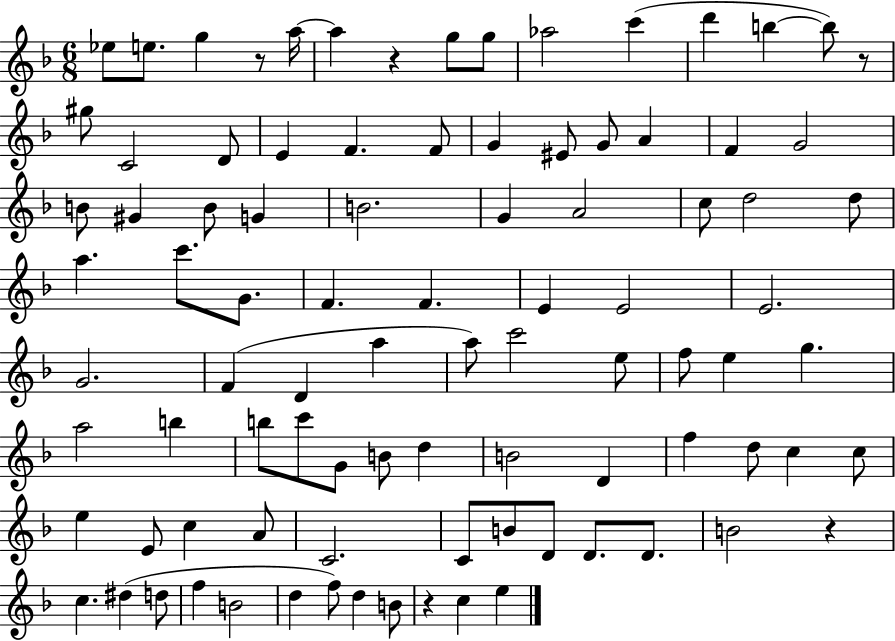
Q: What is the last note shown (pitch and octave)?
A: E5